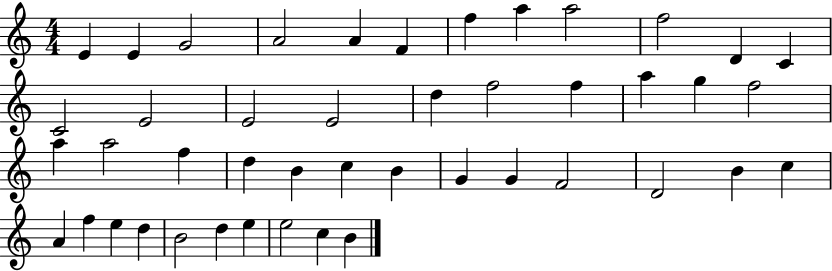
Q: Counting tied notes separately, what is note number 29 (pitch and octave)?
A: B4